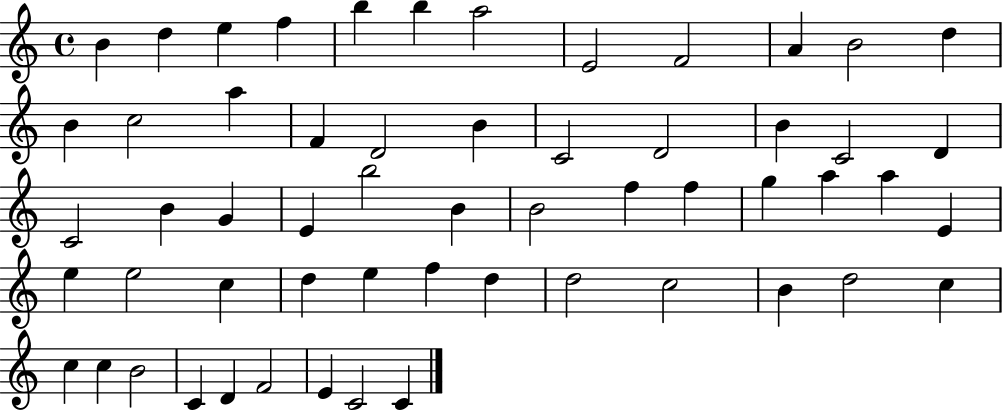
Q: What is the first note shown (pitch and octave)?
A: B4